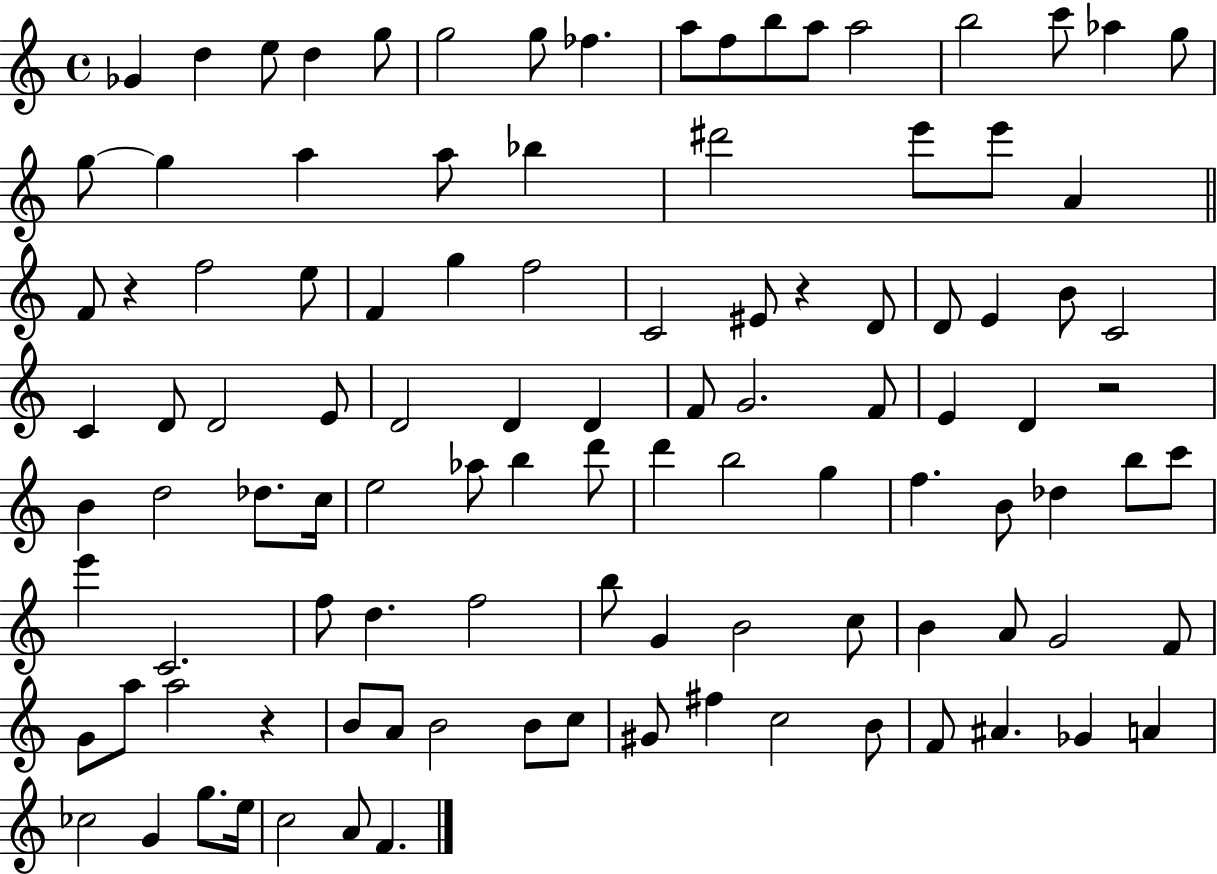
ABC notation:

X:1
T:
M:C
L:1/8
K:C
_G2 d2 e d2 =g | g4 g _f3 | a f b a a4 | b4 c' _a2 g |
g- g2 a2 a _b2 | ^d'4 e' e' A2 ||
K:Am
F z2 f4 e | F2 g2 f4 | C4 ^E z2 D | D E2 B C4 |
C2 D D4 E | D4 D2 D2 | F G6 F | E2 D2 z4 |
B2 d4 _d3/2 c/2 | e4 _a b2 d' | d'2 b4 g2 | f3 B _d2 b c' |
e'2 C6 | f d3 f4 | b G2 B4 c | B2 A G4 F |
G a a4 z2 | B A B4 B c | ^G ^f2 c4 B | F ^A3 _G2 =A2 |
_c4 G2 g3/2 e/2 | c4 A F3 |]